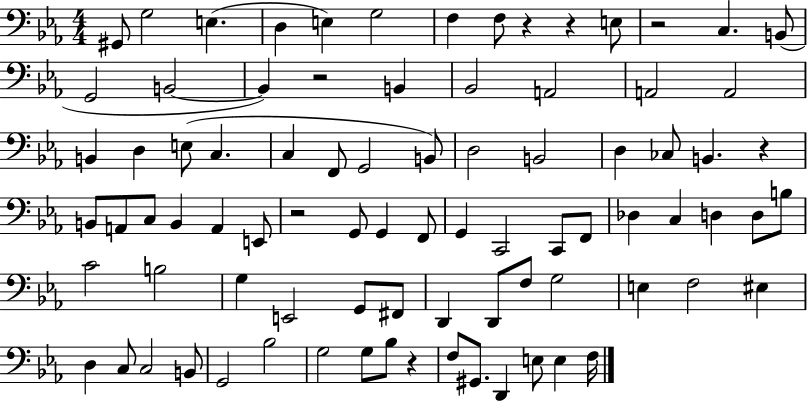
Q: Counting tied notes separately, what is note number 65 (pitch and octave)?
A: C3